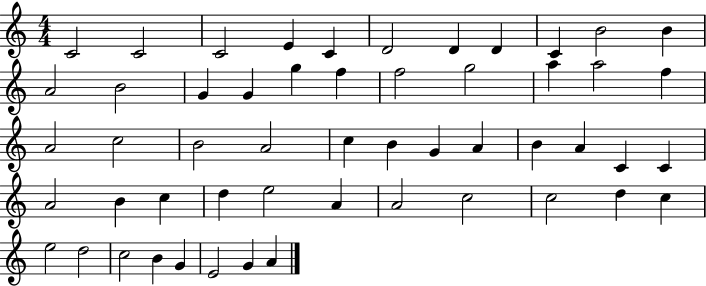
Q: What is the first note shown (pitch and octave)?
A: C4